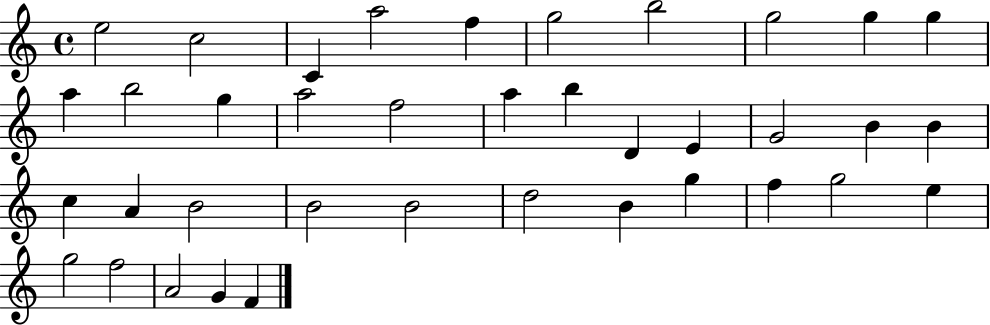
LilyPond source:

{
  \clef treble
  \time 4/4
  \defaultTimeSignature
  \key c \major
  e''2 c''2 | c'4 a''2 f''4 | g''2 b''2 | g''2 g''4 g''4 | \break a''4 b''2 g''4 | a''2 f''2 | a''4 b''4 d'4 e'4 | g'2 b'4 b'4 | \break c''4 a'4 b'2 | b'2 b'2 | d''2 b'4 g''4 | f''4 g''2 e''4 | \break g''2 f''2 | a'2 g'4 f'4 | \bar "|."
}